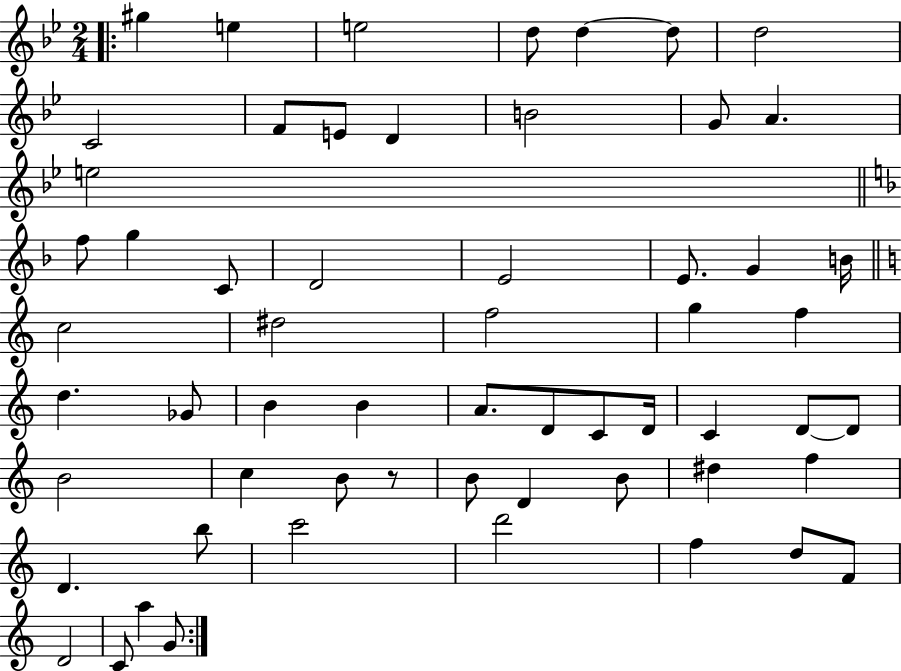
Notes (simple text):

G#5/q E5/q E5/h D5/e D5/q D5/e D5/h C4/h F4/e E4/e D4/q B4/h G4/e A4/q. E5/h F5/e G5/q C4/e D4/h E4/h E4/e. G4/q B4/s C5/h D#5/h F5/h G5/q F5/q D5/q. Gb4/e B4/q B4/q A4/e. D4/e C4/e D4/s C4/q D4/e D4/e B4/h C5/q B4/e R/e B4/e D4/q B4/e D#5/q F5/q D4/q. B5/e C6/h D6/h F5/q D5/e F4/e D4/h C4/e A5/q G4/e